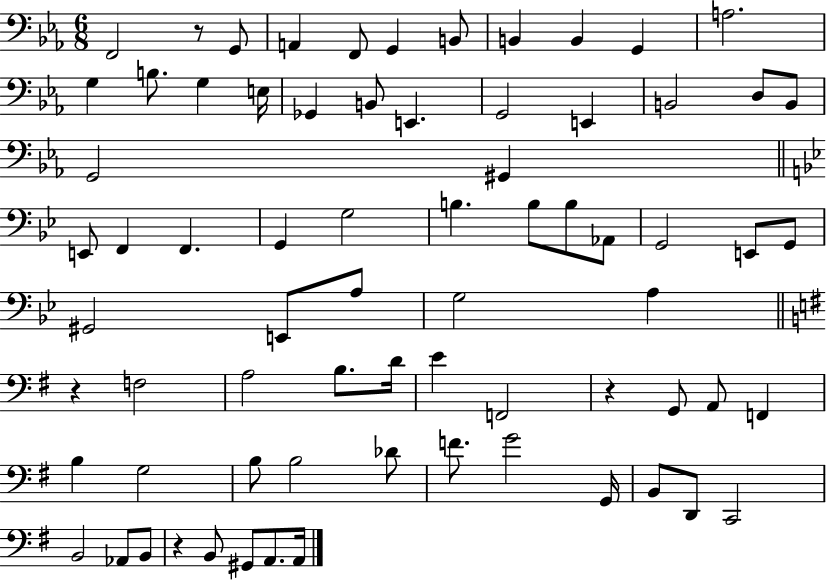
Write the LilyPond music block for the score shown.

{
  \clef bass
  \numericTimeSignature
  \time 6/8
  \key ees \major
  f,2 r8 g,8 | a,4 f,8 g,4 b,8 | b,4 b,4 g,4 | a2. | \break g4 b8. g4 e16 | ges,4 b,8 e,4. | g,2 e,4 | b,2 d8 b,8 | \break g,2 gis,4 | \bar "||" \break \key g \minor e,8 f,4 f,4. | g,4 g2 | b4. b8 b8 aes,8 | g,2 e,8 g,8 | \break gis,2 e,8 a8 | g2 a4 | \bar "||" \break \key g \major r4 f2 | a2 b8. d'16 | e'4 f,2 | r4 g,8 a,8 f,4 | \break b4 g2 | b8 b2 des'8 | f'8. g'2 g,16 | b,8 d,8 c,2 | \break b,2 aes,8 b,8 | r4 b,8 gis,8 a,8. a,16 | \bar "|."
}